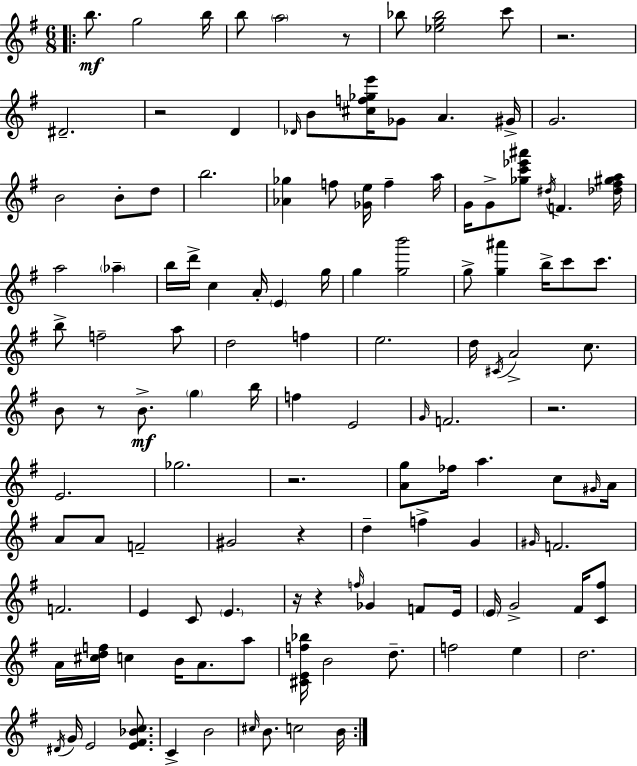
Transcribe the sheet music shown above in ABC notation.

X:1
T:
M:6/8
L:1/8
K:G
|: !mf!b3/2 g4 b/2 | b a4 z | _b [_eg_b]4 c' | z6 |
!tenuto!^D6 | z4 D2 | {_D/2} B [^c=f_ge']/2 _G A3 !accent!^G/2 | G6 |
B4 .B d | b6 | [_A_g]2 =f [_Ge]/2 !tenuto!=f2 =a/2 | G/2 !accent!G [_gc'_e'^a'] {/^d/2} =F3 [_d^f^g=a]/2 |
a4 !tenuto!_a2 | b/2 !accent!d'/2 c2 .A/2 E2 g/2 | g2 [gb']4 | !accent!g [g^a']2 !accent!b/2 c' c'3/2 |
!accent!b !tenuto!=f4 a | d4 =f2 | e6 | d/2 {/^C/2} !accent!A4 =c3/2 |
B z !mf!!accent!B3/2 g2 b/2 | =f2 E4 | {G/2} =F6 | z6 |
E6 | _g6 | z6 | [Ag] _f/2 a3 c {^G/2} A/2 |
A A !tenuto!=F4 | ^G4 z2 | !tenuto!d2 !accent!=f2 G2 | {^G/2} =F6 |
=F6 | E2 C E3 | z/2 z2 {=f/2} _G2 =F E/2 | E/2 !accent!G4 F/2 [Cf] |
A/2 [^cd=f]/2 =c2 B/2 A3/2 a | [^CE=f_b]/2 =B4 !tenuto!d3/2 | =f4 e2 | d6 |
{/^D/2} G/2 E4 [EF_Bc]3/2 | !accent!C2 B4 | {^c/2} B3/2 =c4 B/2 :|